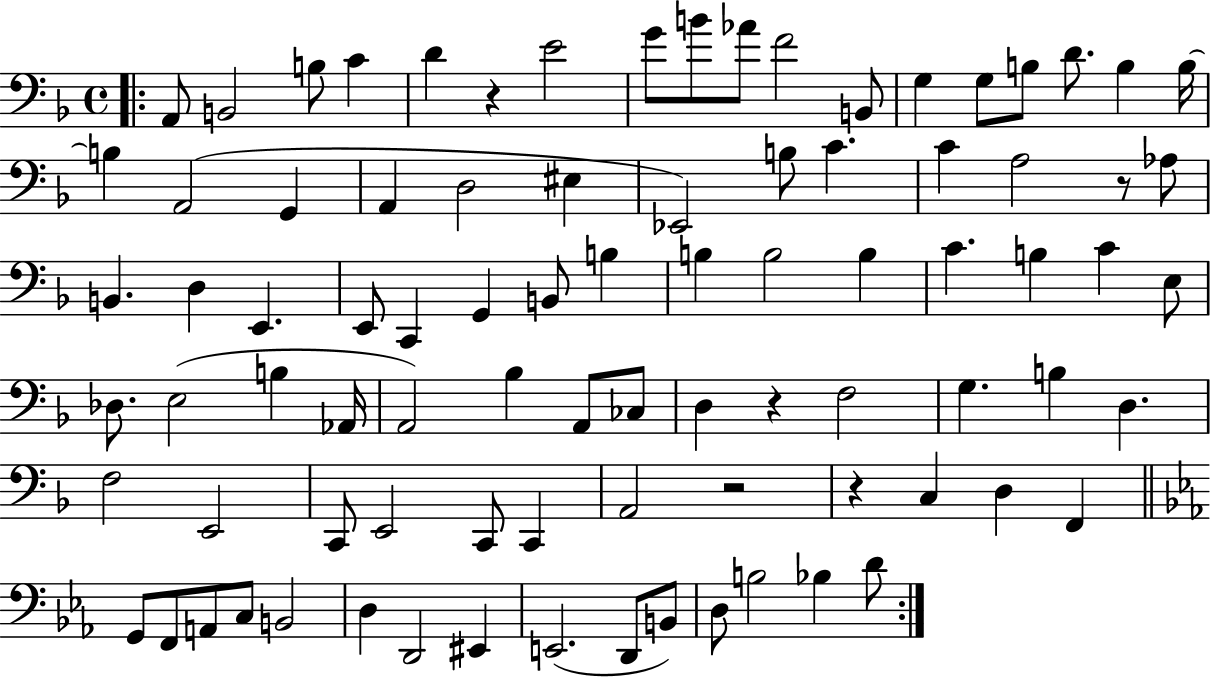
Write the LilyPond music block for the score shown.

{
  \clef bass
  \time 4/4
  \defaultTimeSignature
  \key f \major
  \repeat volta 2 { \bar ".|:" a,8 b,2 b8 c'4 | d'4 r4 e'2 | g'8 b'8 aes'8 f'2 b,8 | g4 g8 b8 d'8. b4 b16~ | \break b4 a,2( g,4 | a,4 d2 eis4 | ees,2) b8 c'4. | c'4 a2 r8 aes8 | \break b,4. d4 e,4. | e,8 c,4 g,4 b,8 b4 | b4 b2 b4 | c'4. b4 c'4 e8 | \break des8. e2( b4 aes,16 | a,2) bes4 a,8 ces8 | d4 r4 f2 | g4. b4 d4. | \break f2 e,2 | c,8 e,2 c,8 c,4 | a,2 r2 | r4 c4 d4 f,4 | \break \bar "||" \break \key c \minor g,8 f,8 a,8 c8 b,2 | d4 d,2 eis,4 | e,2.( d,8 b,8) | d8 b2 bes4 d'8 | \break }
}